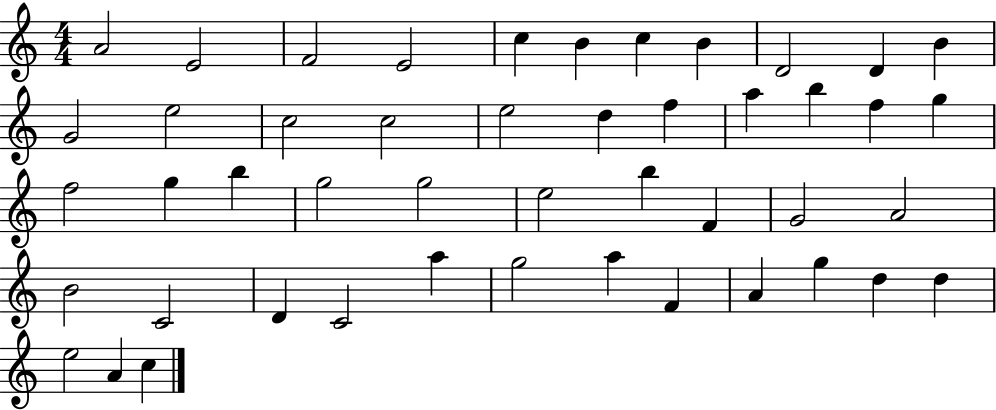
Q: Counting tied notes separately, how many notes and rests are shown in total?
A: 47